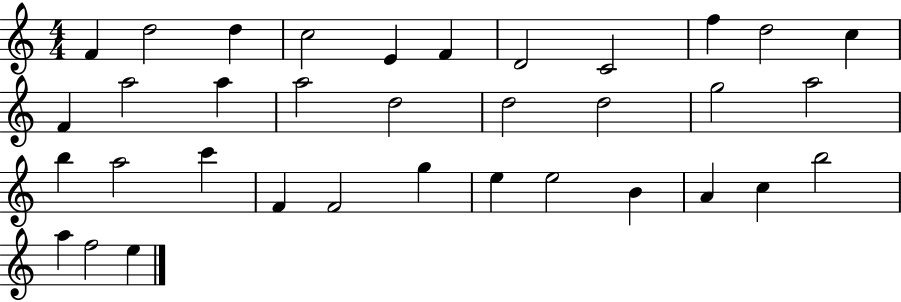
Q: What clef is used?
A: treble